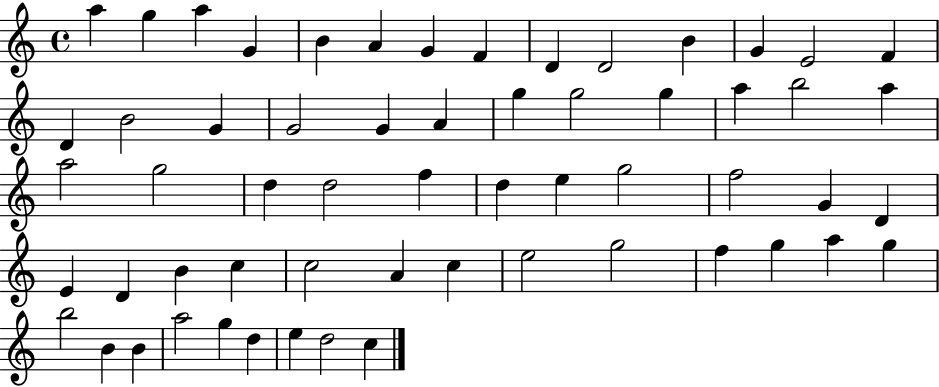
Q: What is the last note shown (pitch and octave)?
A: C5